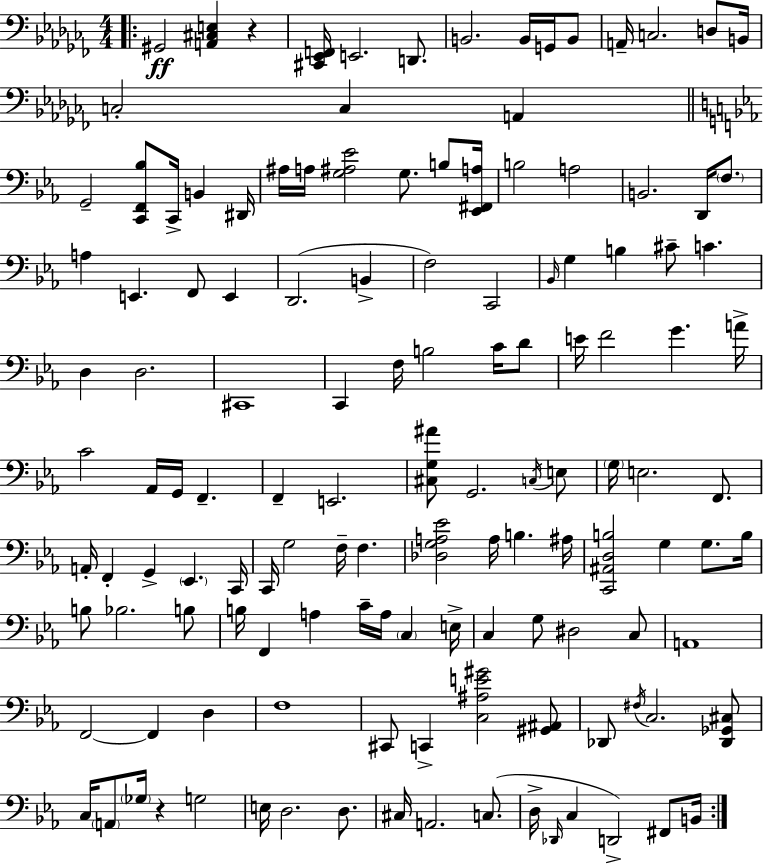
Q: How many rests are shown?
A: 2